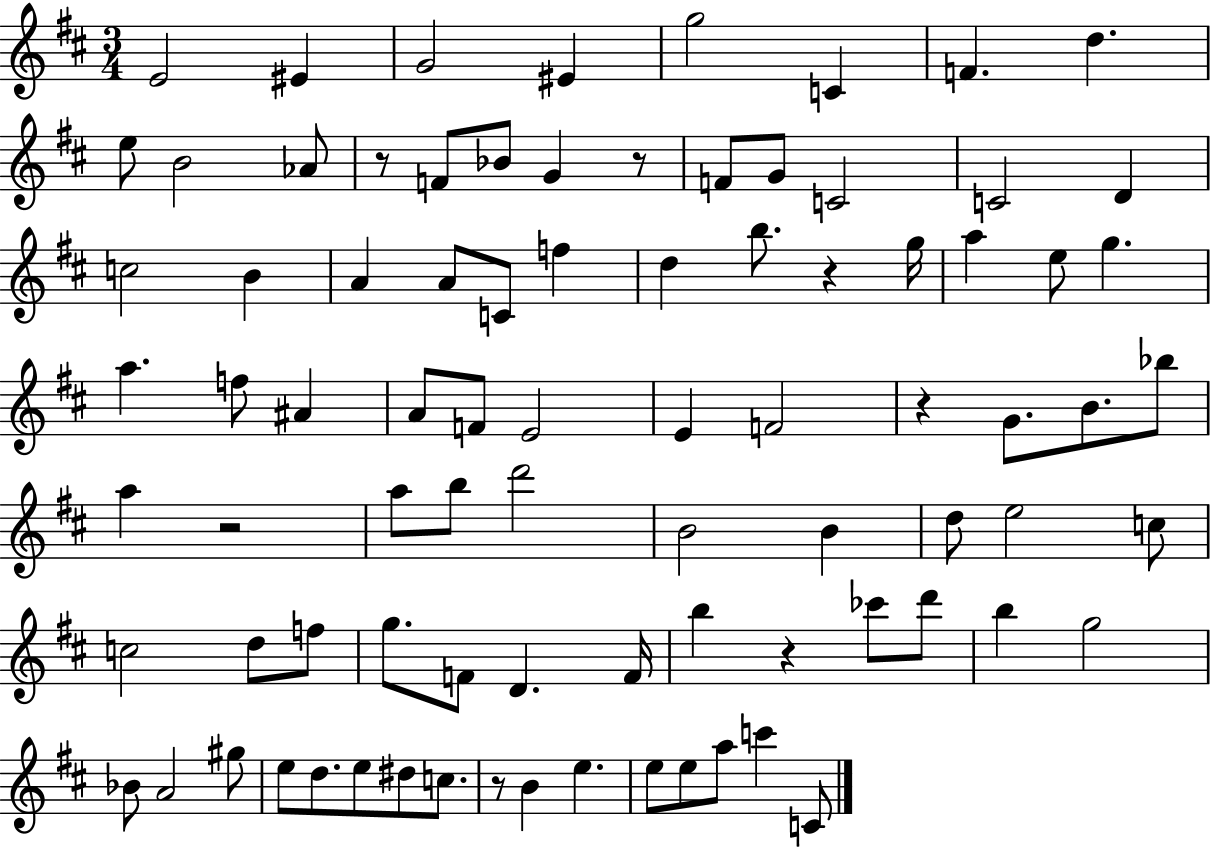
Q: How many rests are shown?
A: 7